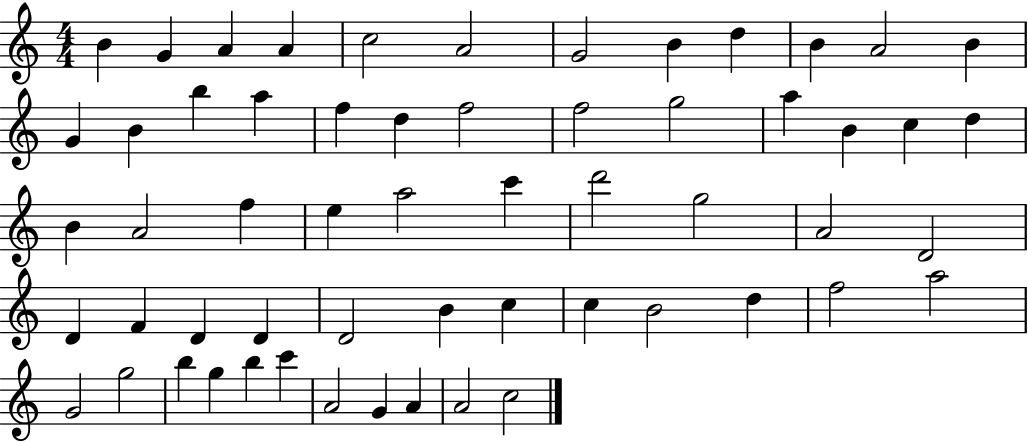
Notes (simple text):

B4/q G4/q A4/q A4/q C5/h A4/h G4/h B4/q D5/q B4/q A4/h B4/q G4/q B4/q B5/q A5/q F5/q D5/q F5/h F5/h G5/h A5/q B4/q C5/q D5/q B4/q A4/h F5/q E5/q A5/h C6/q D6/h G5/h A4/h D4/h D4/q F4/q D4/q D4/q D4/h B4/q C5/q C5/q B4/h D5/q F5/h A5/h G4/h G5/h B5/q G5/q B5/q C6/q A4/h G4/q A4/q A4/h C5/h